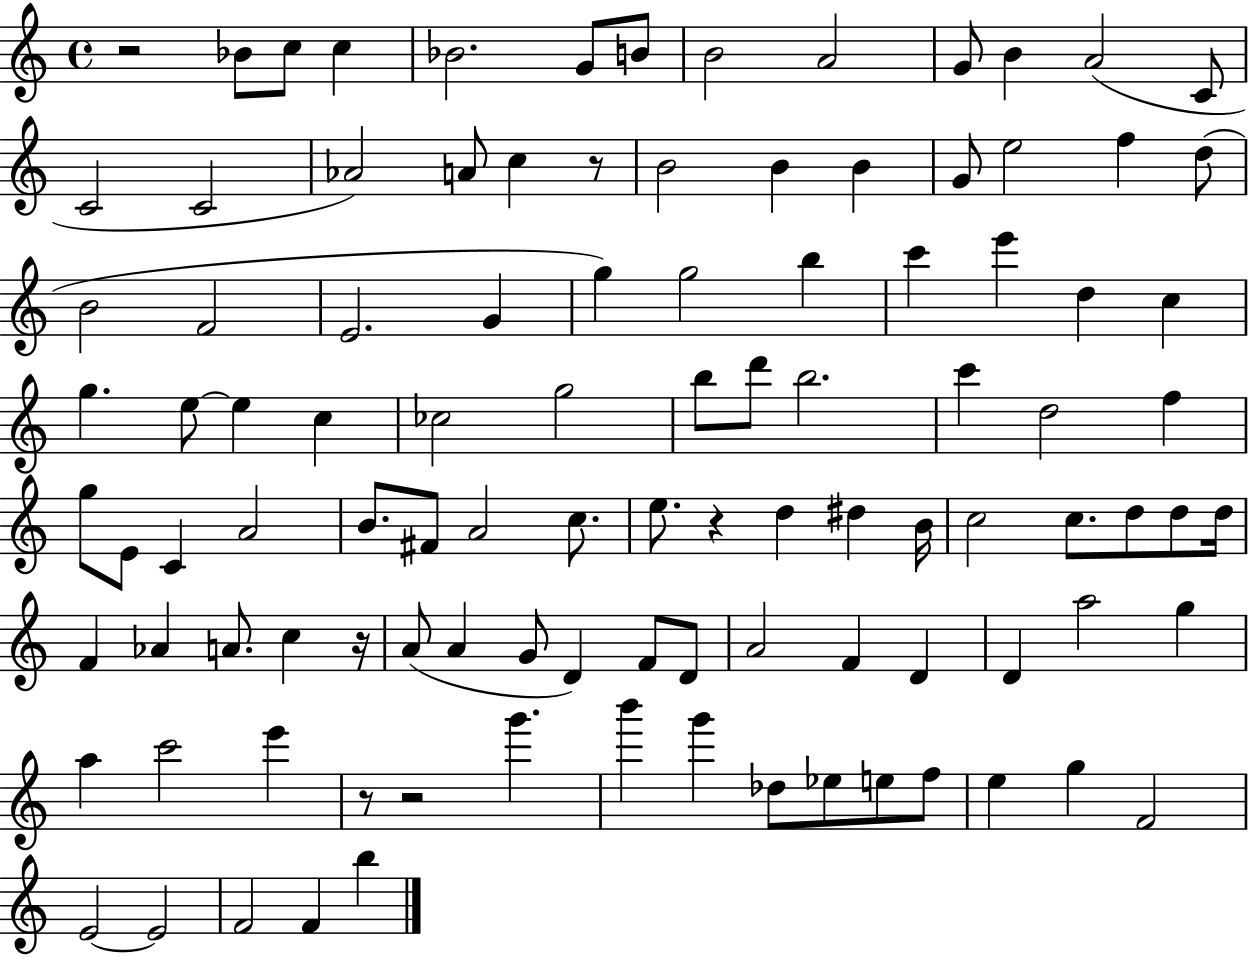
X:1
T:
M:C
L:1/8
K:C
z4 _B c c2 | _B6 G =B | B4 A4 | G B2 (A4 C |
C4 C4 | _A4) =A c2 z | B4 B2 B2 | G e4 f2 (d |
B4 F4 | E6 G2 | g2) g4 b2 | c'2 e'2 d2 c2 |
g3 e- e2 c2 | _c4 g4 | b d' b6 | c'2 d4 f2 |
g E C2 A4 | B3/2 ^F A4 c3/2 | e3/2 z2 d2 ^d2 B/2 | c4 c3/2 d d d/2 |
F2 _A2 =A3/2 c2 z/2 | (A A2 G D2) F D | A4 F2 D2 | D2 a4 g2 |
a2 c'4 e'2 | z z4 g'3 | b'2 g'2 _d _e =e f | e2 g2 F4 |
E4- E4 | F4 F2 b2 |]